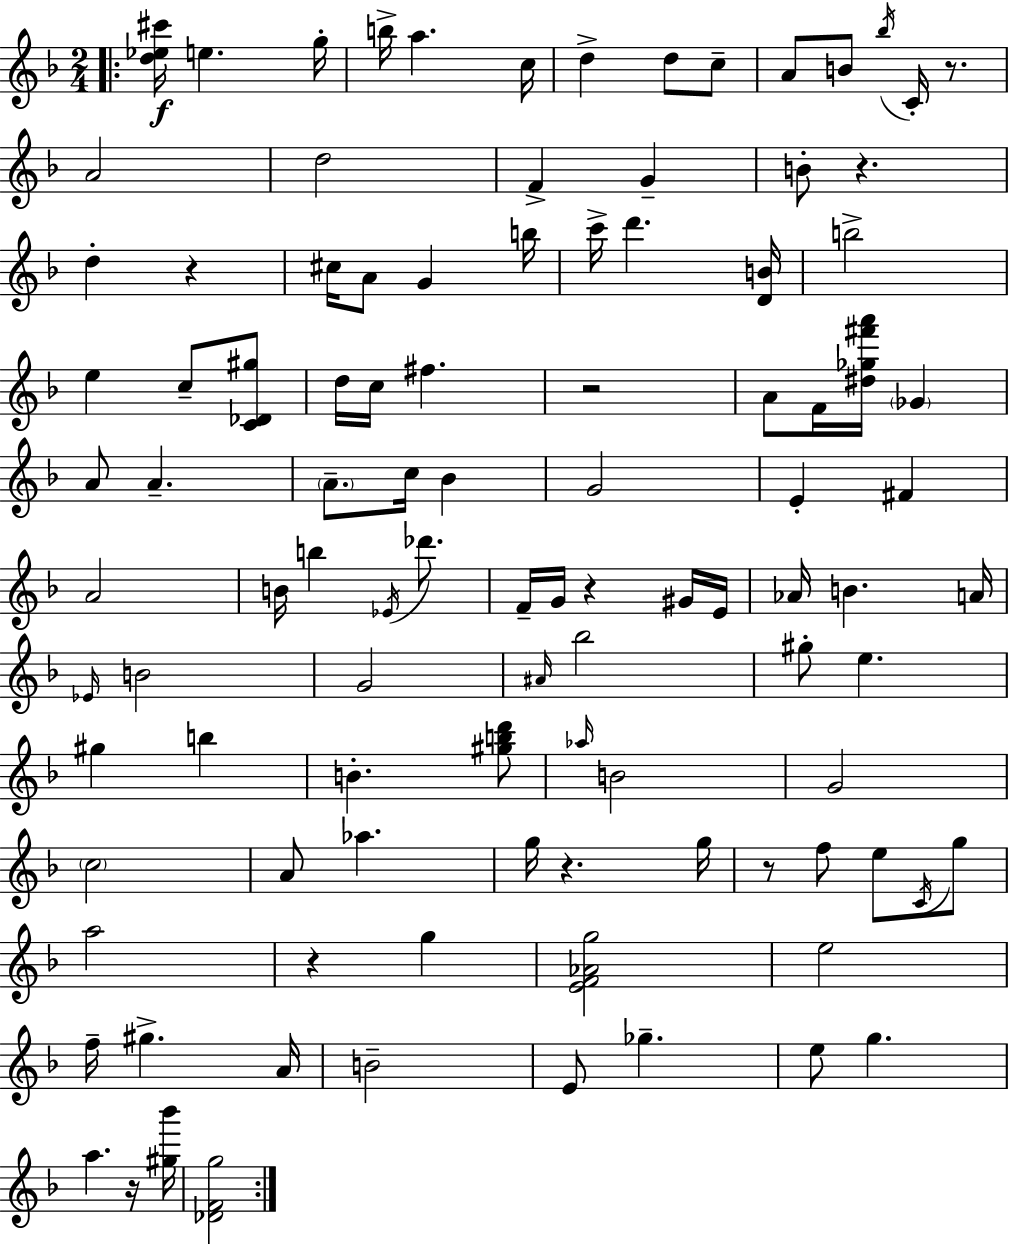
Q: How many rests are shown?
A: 9